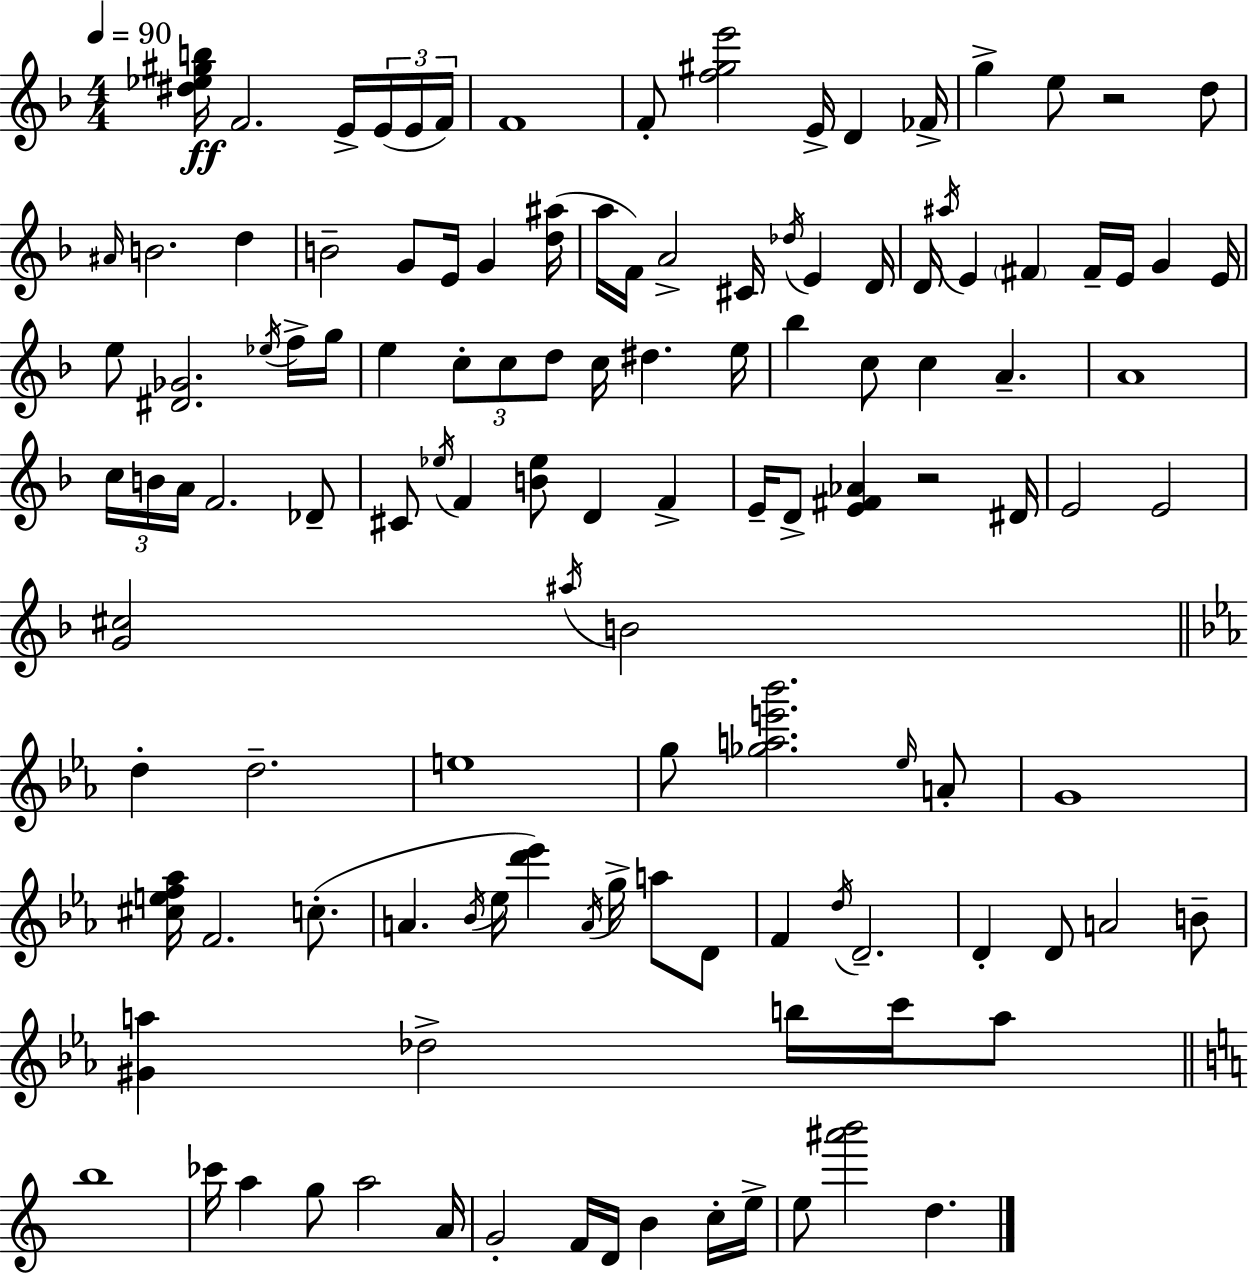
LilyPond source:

{
  \clef treble
  \numericTimeSignature
  \time 4/4
  \key d \minor
  \tempo 4 = 90
  <dis'' ees'' gis'' b''>16\ff f'2. e'16-> \tuplet 3/2 { e'16( e'16 f'16) } | f'1 | f'8-. <f'' gis'' e'''>2 e'16-> d'4 fes'16-> | g''4-> e''8 r2 d''8 | \break \grace { ais'16 } b'2. d''4 | b'2-- g'8 e'16 g'4 <d'' ais''>16( | a''16 f'16) a'2-> cis'16 \acciaccatura { des''16 } e'4 d'16 | d'16 \acciaccatura { ais''16 } e'4 \parenthesize fis'4 fis'16-- e'16 g'4 e'16 | \break e''8 <dis' ges'>2. \acciaccatura { ees''16 } f''16-> g''16 | e''4 \tuplet 3/2 { c''8-. c''8 d''8 } c''16 dis''4. e''16 | bes''4 c''8 c''4 a'4.-- | a'1 | \break \tuplet 3/2 { c''16 b'16 a'16 } f'2. des'8-- | cis'8 \acciaccatura { ees''16 } f'4 <b' ees''>8 d'4 f'4-> | e'16-- d'8-> <e' fis' aes'>4 r2 dis'16 | e'2 e'2 | \break <g' cis''>2 \acciaccatura { ais''16 } b'2 | \bar "||" \break \key c \minor d''4-. d''2.-- | e''1 | g''8 <ges'' a'' e''' bes'''>2. \grace { ees''16 } a'8-. | g'1 | \break <cis'' e'' f'' aes''>16 f'2. c''8.-.( | a'4. \acciaccatura { bes'16 } ees''16 <d''' ees'''>4) \acciaccatura { a'16 } g''16-> a''8 d'8 | f'4 \acciaccatura { d''16 } d'2.-- | d'4-. d'8 a'2 b'8-- | \break <gis' a''>4 des''2-> b''16 c'''16 a''8 | \bar "||" \break \key c \major b''1 | ces'''16 a''4 g''8 a''2 a'16 | g'2-. f'16 d'16 b'4 c''16-. e''16-> | e''8 <ais''' b'''>2 d''4. | \break \bar "|."
}